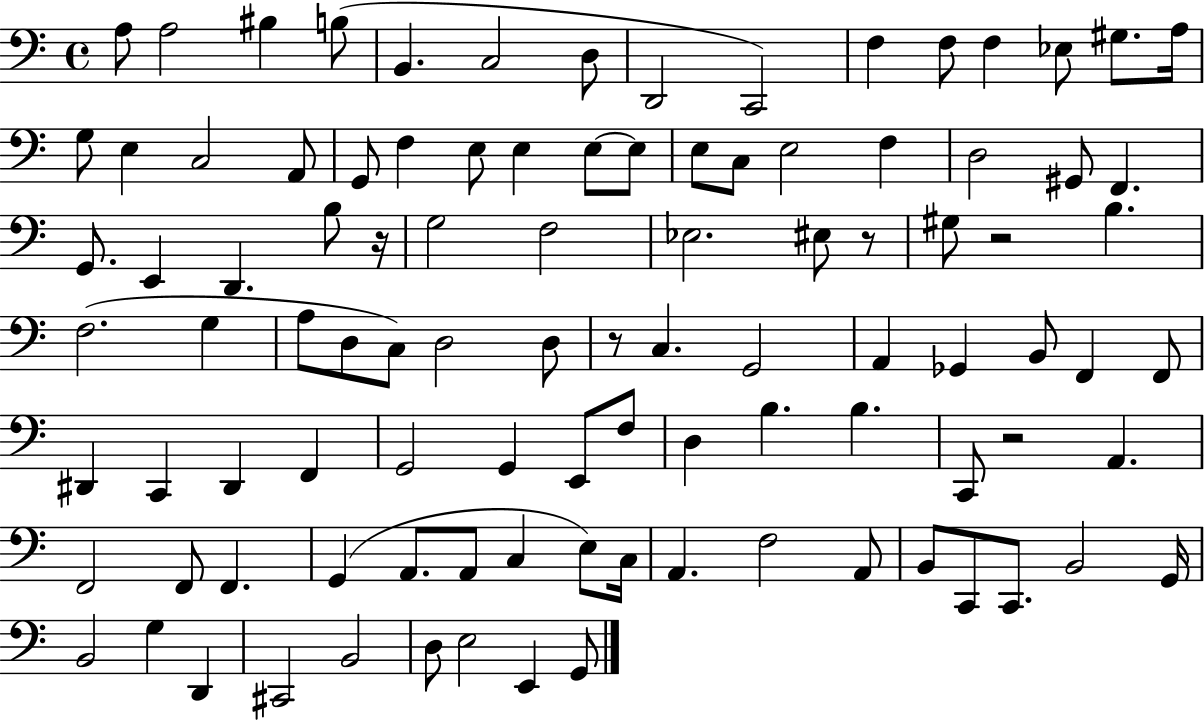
A3/e A3/h B#3/q B3/e B2/q. C3/h D3/e D2/h C2/h F3/q F3/e F3/q Eb3/e G#3/e. A3/s G3/e E3/q C3/h A2/e G2/e F3/q E3/e E3/q E3/e E3/e E3/e C3/e E3/h F3/q D3/h G#2/e F2/q. G2/e. E2/q D2/q. B3/e R/s G3/h F3/h Eb3/h. E#3/e R/e G#3/e R/h B3/q. F3/h. G3/q A3/e D3/e C3/e D3/h D3/e R/e C3/q. G2/h A2/q Gb2/q B2/e F2/q F2/e D#2/q C2/q D#2/q F2/q G2/h G2/q E2/e F3/e D3/q B3/q. B3/q. C2/e R/h A2/q. F2/h F2/e F2/q. G2/q A2/e. A2/e C3/q E3/e C3/s A2/q. F3/h A2/e B2/e C2/e C2/e. B2/h G2/s B2/h G3/q D2/q C#2/h B2/h D3/e E3/h E2/q G2/e